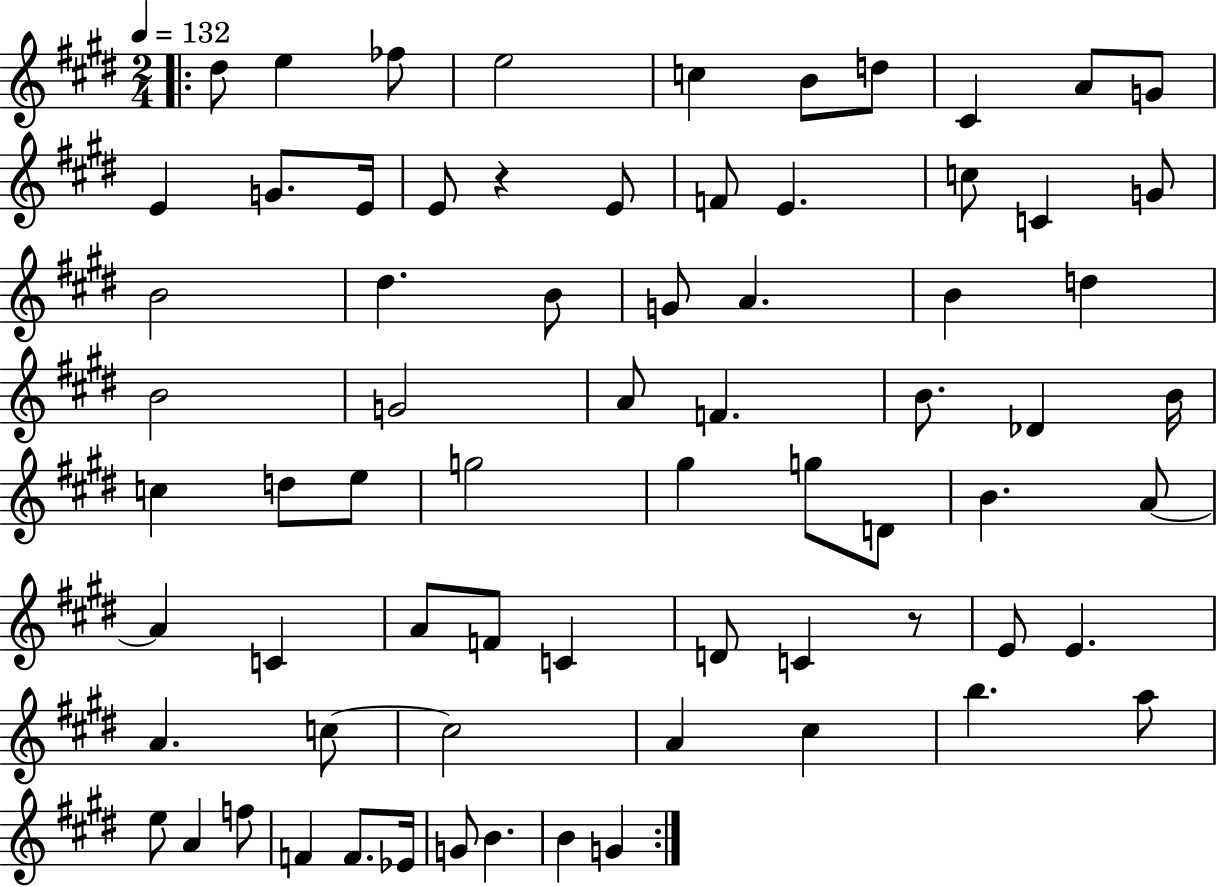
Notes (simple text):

D#5/e E5/q Fb5/e E5/h C5/q B4/e D5/e C#4/q A4/e G4/e E4/q G4/e. E4/s E4/e R/q E4/e F4/e E4/q. C5/e C4/q G4/e B4/h D#5/q. B4/e G4/e A4/q. B4/q D5/q B4/h G4/h A4/e F4/q. B4/e. Db4/q B4/s C5/q D5/e E5/e G5/h G#5/q G5/e D4/e B4/q. A4/e A4/q C4/q A4/e F4/e C4/q D4/e C4/q R/e E4/e E4/q. A4/q. C5/e C5/h A4/q C#5/q B5/q. A5/e E5/e A4/q F5/e F4/q F4/e. Eb4/s G4/e B4/q. B4/q G4/q